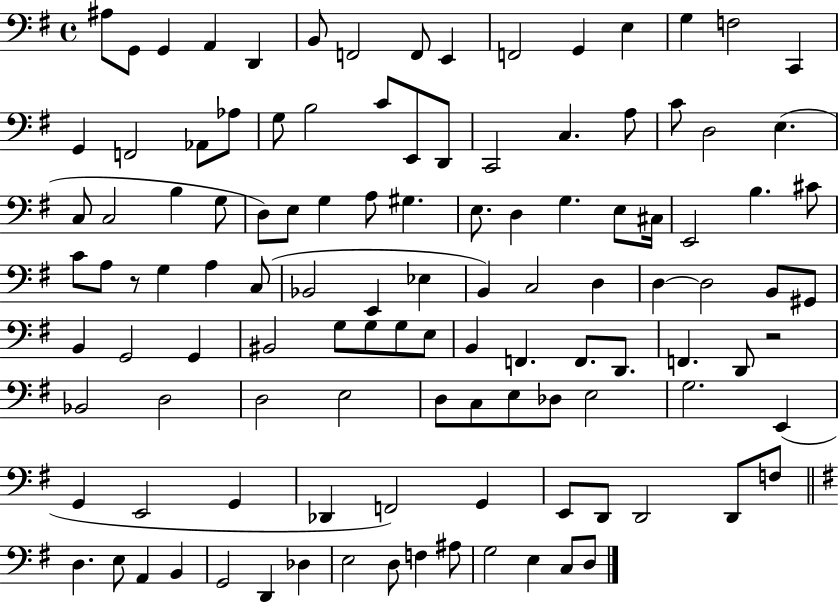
{
  \clef bass
  \time 4/4
  \defaultTimeSignature
  \key g \major
  ais8 g,8 g,4 a,4 d,4 | b,8 f,2 f,8 e,4 | f,2 g,4 e4 | g4 f2 c,4 | \break g,4 f,2 aes,8 aes8 | g8 b2 c'8 e,8 d,8 | c,2 c4. a8 | c'8 d2 e4.( | \break c8 c2 b4 g8 | d8) e8 g4 a8 gis4. | e8. d4 g4. e8 cis16 | e,2 b4. cis'8 | \break c'8 a8 r8 g4 a4 c8( | bes,2 e,4 ees4 | b,4) c2 d4 | d4~ d2 b,8 gis,8 | \break b,4 g,2 g,4 | bis,2 g8 g8 g8 e8 | b,4 f,4. f,8. d,8. | f,4. d,8 r2 | \break bes,2 d2 | d2 e2 | d8 c8 e8 des8 e2 | g2. e,4( | \break g,4 e,2 g,4 | des,4 f,2) g,4 | e,8 d,8 d,2 d,8 f8 | \bar "||" \break \key g \major d4. e8 a,4 b,4 | g,2 d,4 des4 | e2 d8 f4 ais8 | g2 e4 c8 d8 | \break \bar "|."
}